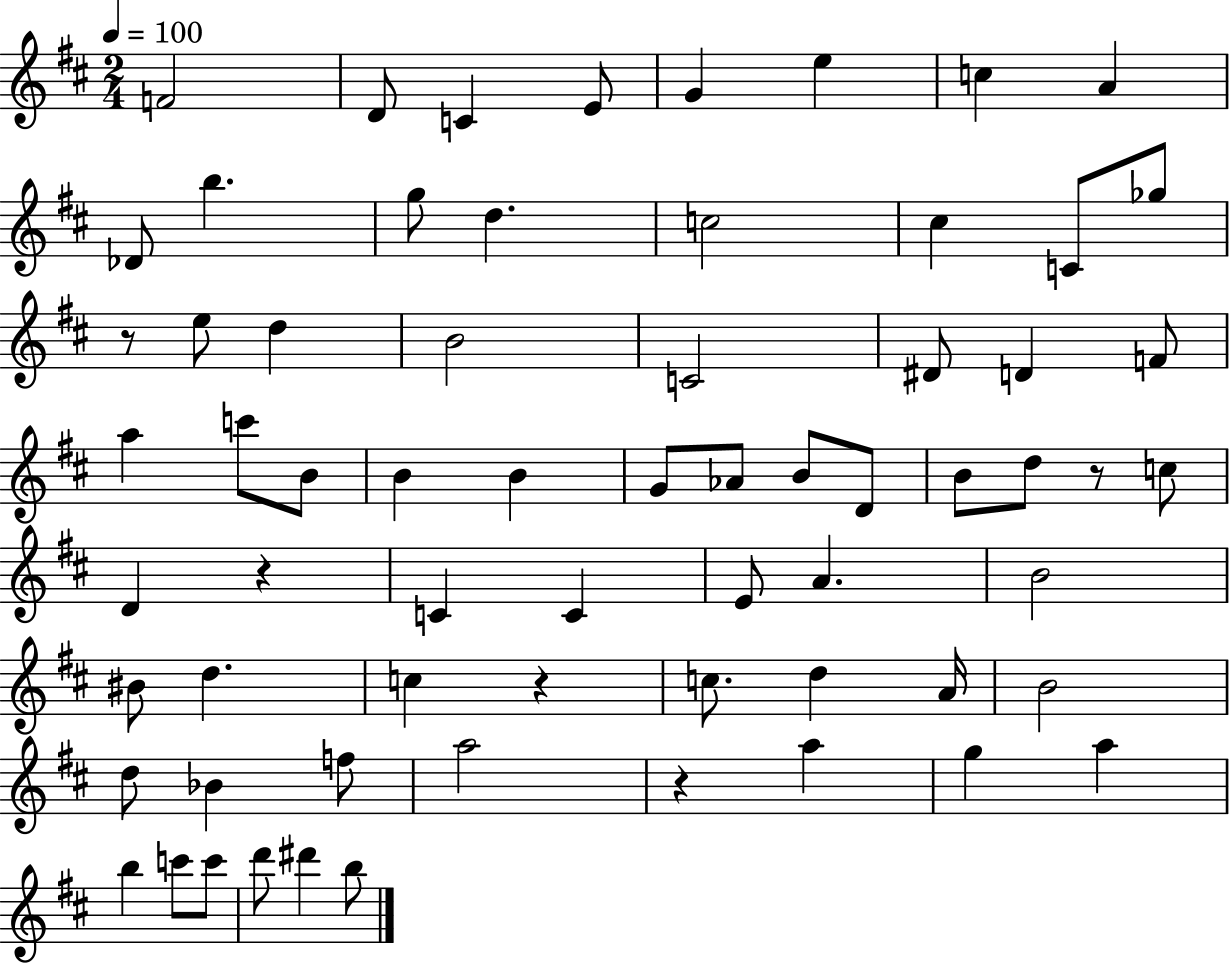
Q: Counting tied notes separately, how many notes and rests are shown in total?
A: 66